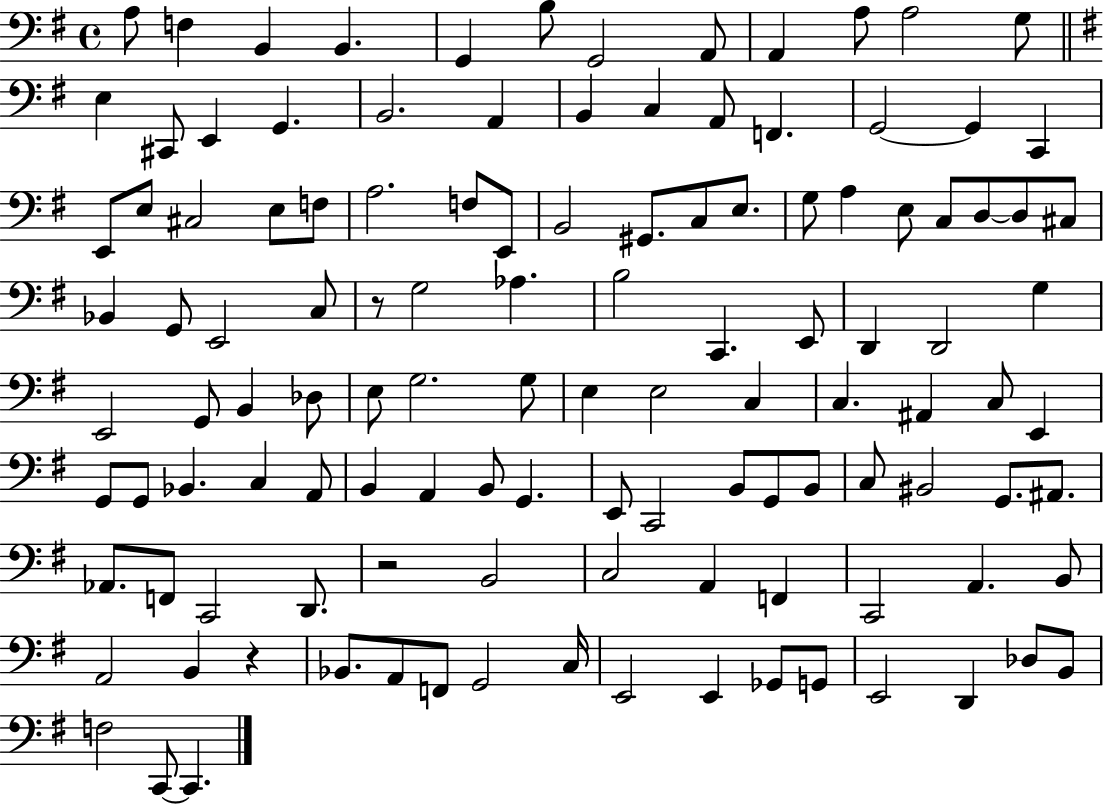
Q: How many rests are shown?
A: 3